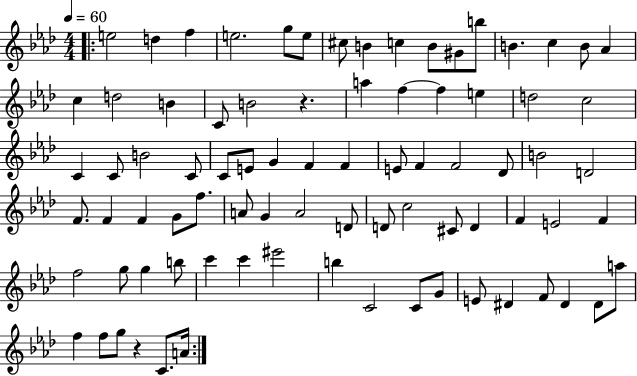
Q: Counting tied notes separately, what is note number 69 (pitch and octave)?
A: G4